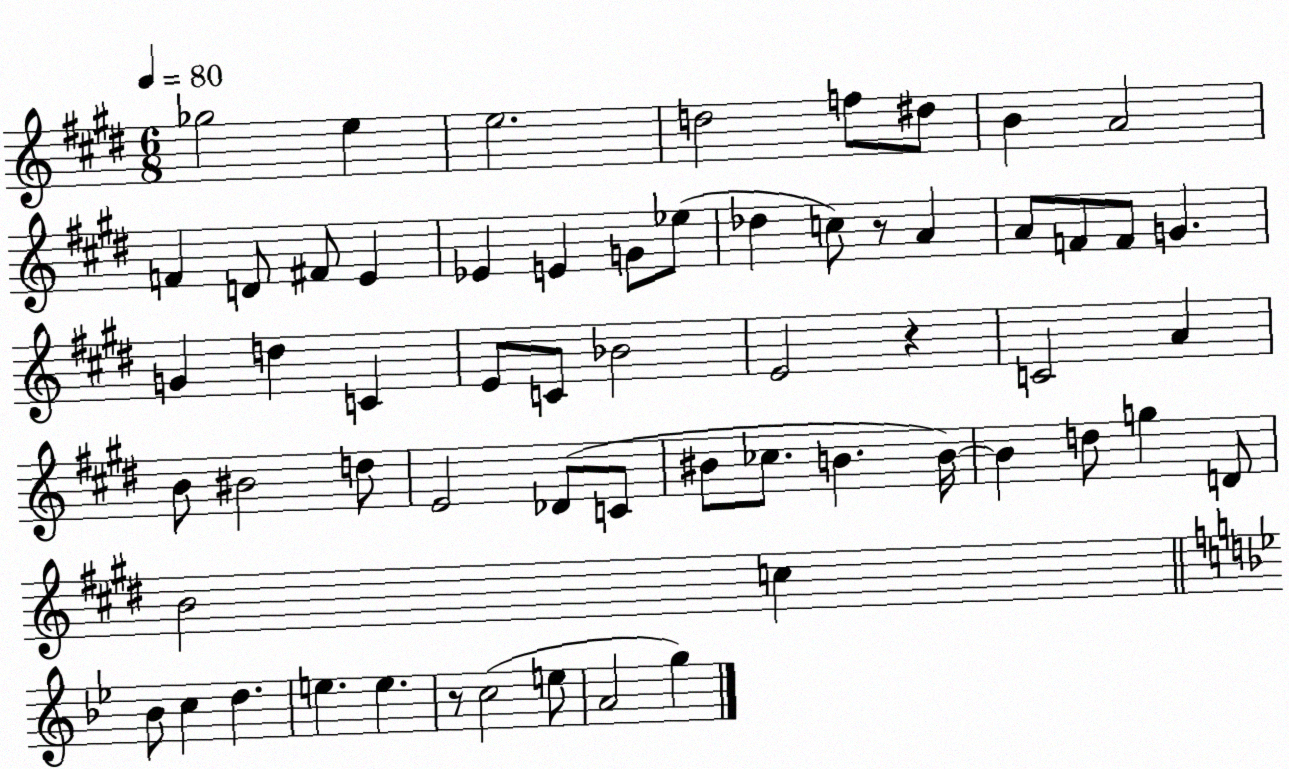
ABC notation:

X:1
T:
M:6/8
L:1/8
Q:1/4=80
K:E
_g4 e2 | e6 | =d4 =f ^d | B2 A4 |
=F2 =D ^F E2 | _E2 =E2 =G (_e | _d2 =c) z A2 | A =F =F =G3 |
=G2 =d2 =C2 | E =C _B4 | E4 z2 | =C4 A2 |
B ^B4 =d | E4 (_D =C | ^B _c3/2 =B3 =B/2-) | B2 =d =g2 =D |
B4 =c2 ||
K:Gm
B c2 d3 | =e3 =e3 | z (c4 =e | A4 g2) |]